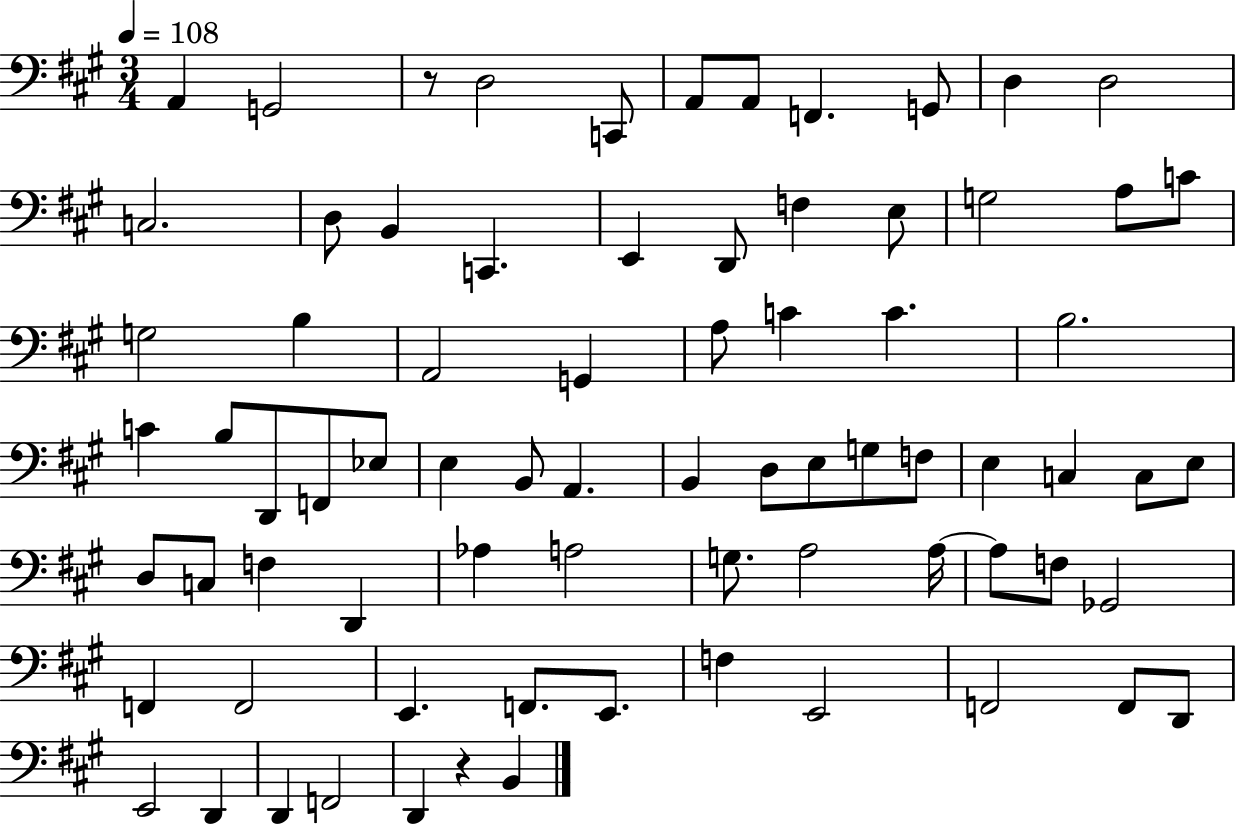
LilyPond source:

{
  \clef bass
  \numericTimeSignature
  \time 3/4
  \key a \major
  \tempo 4 = 108
  a,4 g,2 | r8 d2 c,8 | a,8 a,8 f,4. g,8 | d4 d2 | \break c2. | d8 b,4 c,4. | e,4 d,8 f4 e8 | g2 a8 c'8 | \break g2 b4 | a,2 g,4 | a8 c'4 c'4. | b2. | \break c'4 b8 d,8 f,8 ees8 | e4 b,8 a,4. | b,4 d8 e8 g8 f8 | e4 c4 c8 e8 | \break d8 c8 f4 d,4 | aes4 a2 | g8. a2 a16~ | a8 f8 ges,2 | \break f,4 f,2 | e,4. f,8. e,8. | f4 e,2 | f,2 f,8 d,8 | \break e,2 d,4 | d,4 f,2 | d,4 r4 b,4 | \bar "|."
}